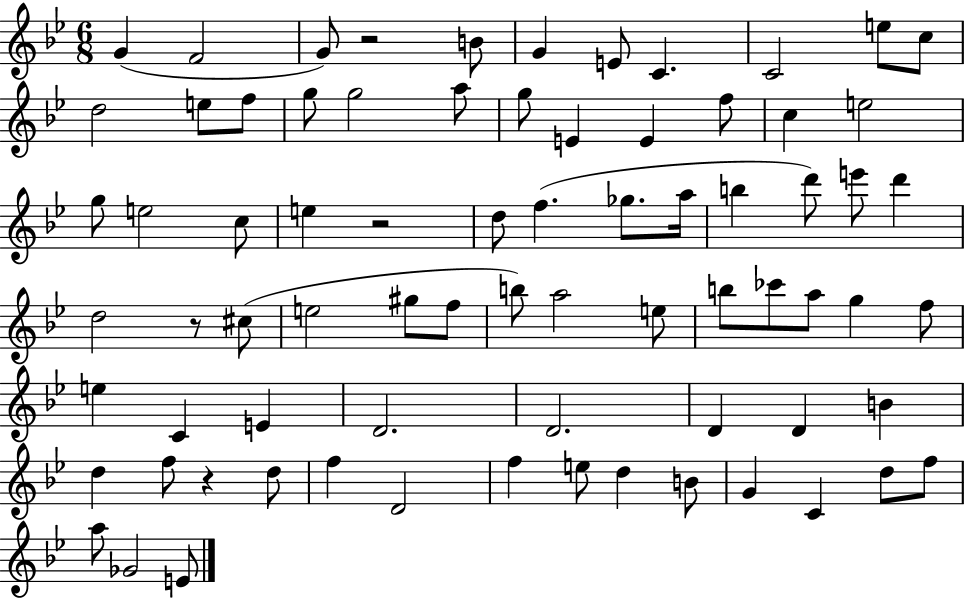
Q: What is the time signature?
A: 6/8